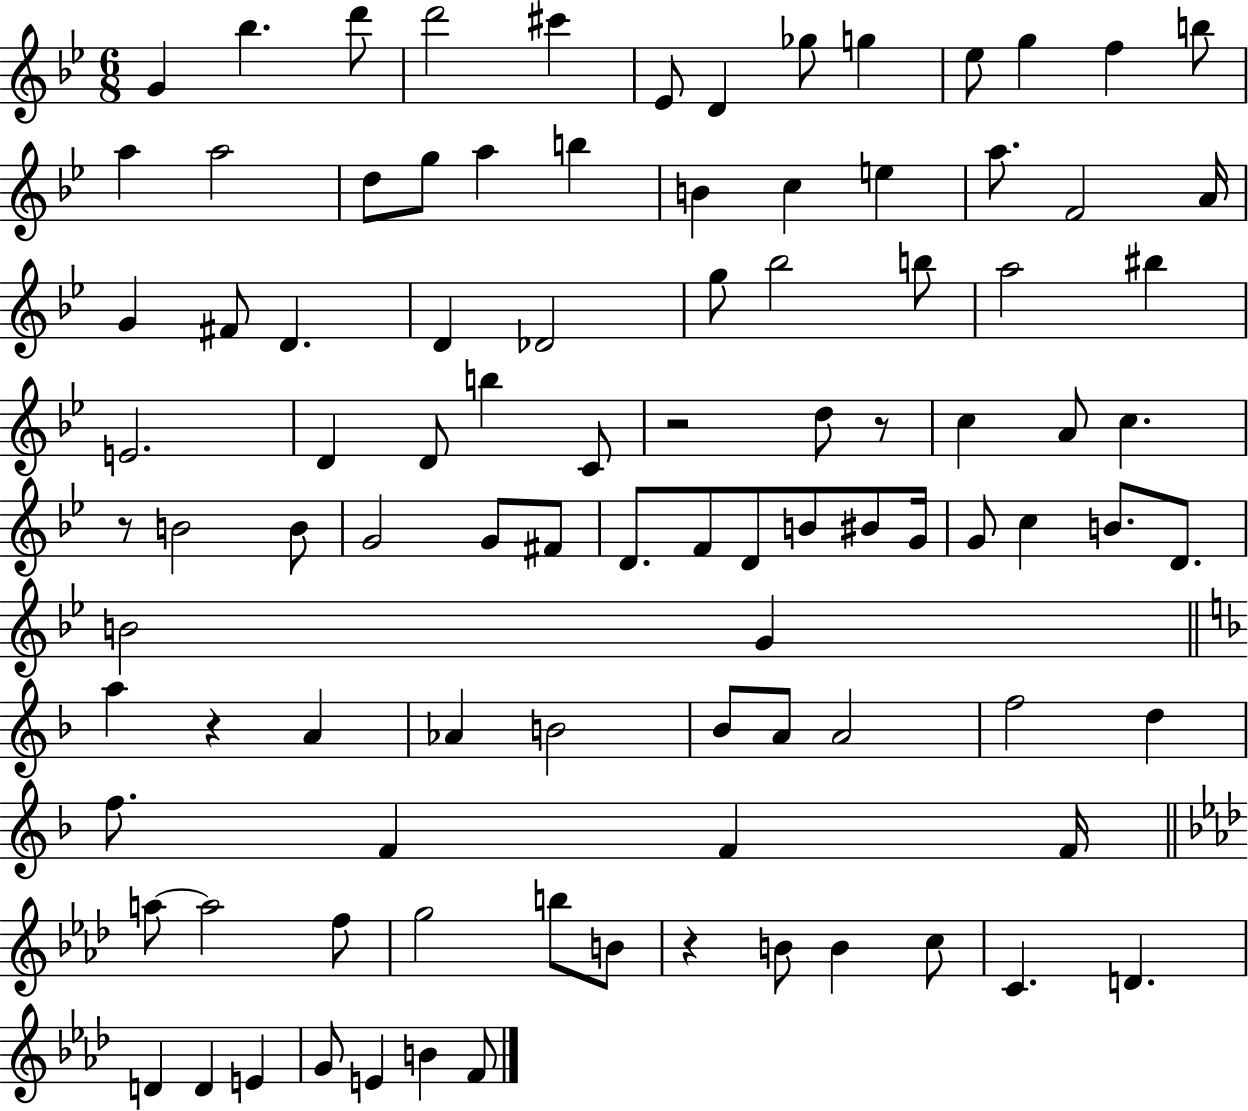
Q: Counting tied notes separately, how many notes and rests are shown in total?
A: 97